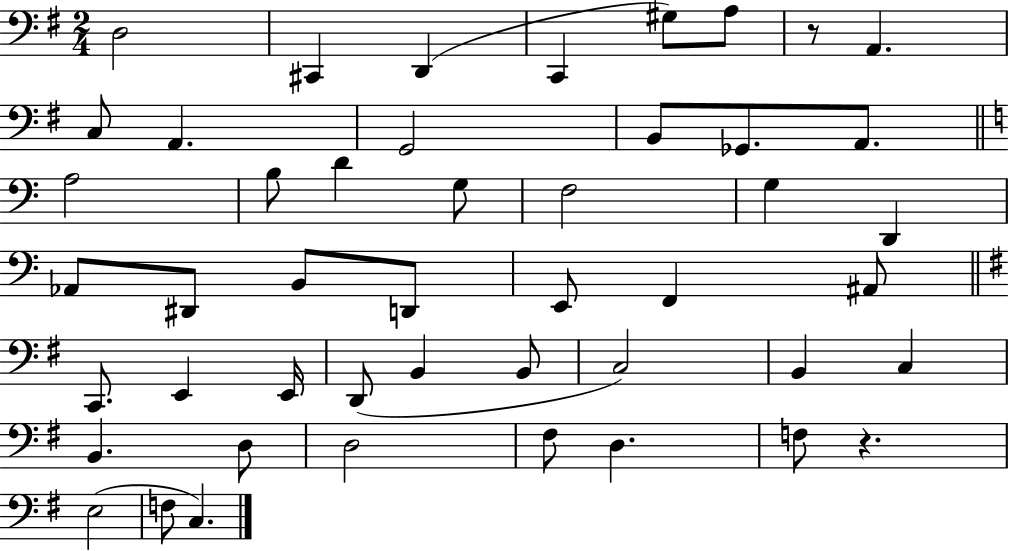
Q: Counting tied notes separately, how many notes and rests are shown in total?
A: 47